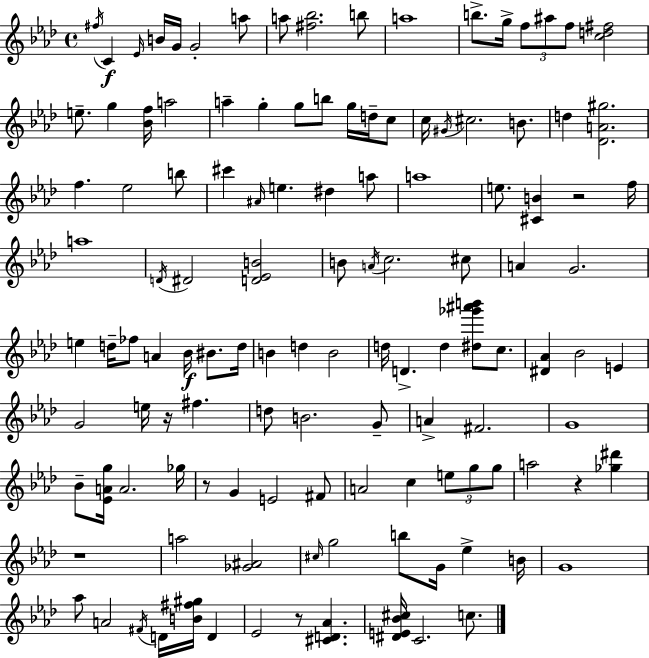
{
  \clef treble
  \time 4/4
  \defaultTimeSignature
  \key f \minor
  \acciaccatura { fis''16 }\f c'4 \grace { ees'16 } b'16 g'16 g'2-. a''8 | a''8 <fis'' bes''>2. b''8 | a''1 | b''8.-> g''16-> \tuplet 3/2 { f''8 ais''8 f''8 } <c'' d'' fis''>2 | \break e''8.-- g''4 <bes' f''>16 a''2 | a''4-- g''4-. g''8 b''8 g''16 d''16-- c''8 | c''16 \acciaccatura { gis'16 } cis''2. b'8. | d''4 <des' a' gis''>2. | \break f''4. ees''2 b''8 | cis'''4 \grace { ais'16 } e''4. dis''4 a''8 | a''1 | e''8. <cis' b'>4 r2 f''16 | \break a''1 | \acciaccatura { d'16 } dis'2 <d' ees' b'>2 | b'8 \acciaccatura { a'16 } c''2. cis''8 | a'4 g'2. | \break e''4 d''16-- fes''8 a'4 bes'16\f bis'8. d''16 | b'4 d''4 b'2 | d''16 d'4.-> d''4 <dis'' ges''' ais''' b'''>8 c''8. | <dis' aes'>4 bes'2 e'4 | \break g'2 e''16 r16 fis''4. | d''8 b'2. g'8-- | a'4-> fis'2. | g'1 | \break bes'8-- <ees' a' g''>16 a'2. ges''16 | r8 g'4 e'2 fis'8 | a'2 c''4 \tuplet 3/2 { e''8 g''8 g''8 } | a''2 r4 <ges'' dis'''>4 | \break r1 | a''2 <ges' ais'>2 | \grace { cis''16 } g''2 b''8 g'16 ees''4-> b'16 | g'1 | \break aes''8 a'2 \acciaccatura { fis'16 } d'16 <b' fis'' gis''>16 d'4 | ees'2 r8 <cis' d' aes'>4. | <dis' e' bes' cis''>16 c'2. c''8. | \bar "|."
}